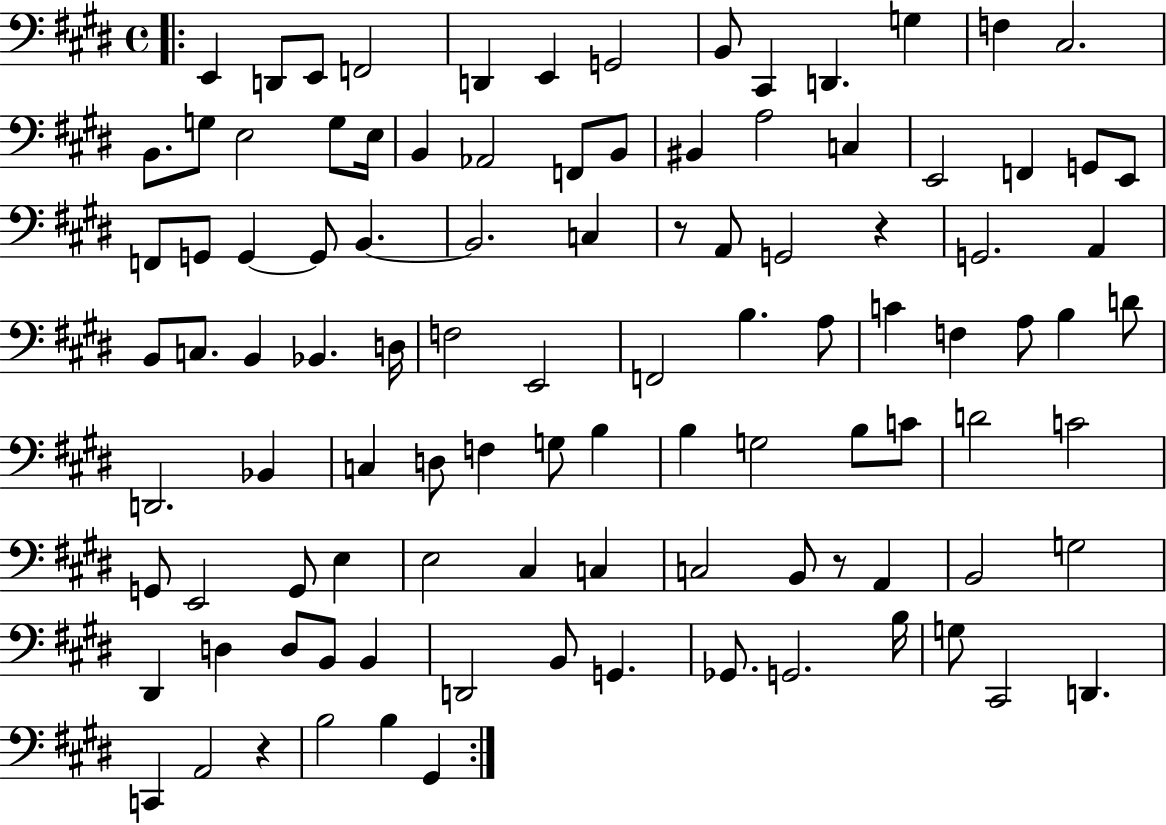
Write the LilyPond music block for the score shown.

{
  \clef bass
  \time 4/4
  \defaultTimeSignature
  \key e \major
  \repeat volta 2 { \bar ".|:" e,4 d,8 e,8 f,2 | d,4 e,4 g,2 | b,8 cis,4 d,4. g4 | f4 cis2. | \break b,8. g8 e2 g8 e16 | b,4 aes,2 f,8 b,8 | bis,4 a2 c4 | e,2 f,4 g,8 e,8 | \break f,8 g,8 g,4~ g,8 b,4.~ | b,2. c4 | r8 a,8 g,2 r4 | g,2. a,4 | \break b,8 c8. b,4 bes,4. d16 | f2 e,2 | f,2 b4. a8 | c'4 f4 a8 b4 d'8 | \break d,2. bes,4 | c4 d8 f4 g8 b4 | b4 g2 b8 c'8 | d'2 c'2 | \break g,8 e,2 g,8 e4 | e2 cis4 c4 | c2 b,8 r8 a,4 | b,2 g2 | \break dis,4 d4 d8 b,8 b,4 | d,2 b,8 g,4. | ges,8. g,2. b16 | g8 cis,2 d,4. | \break c,4 a,2 r4 | b2 b4 gis,4 | }
}